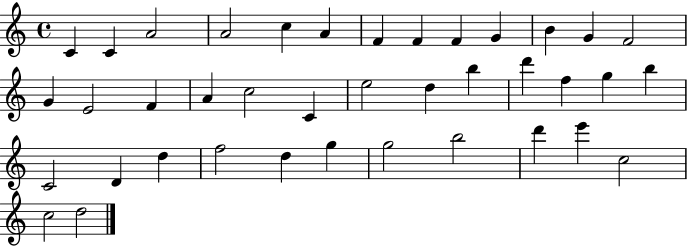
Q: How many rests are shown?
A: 0